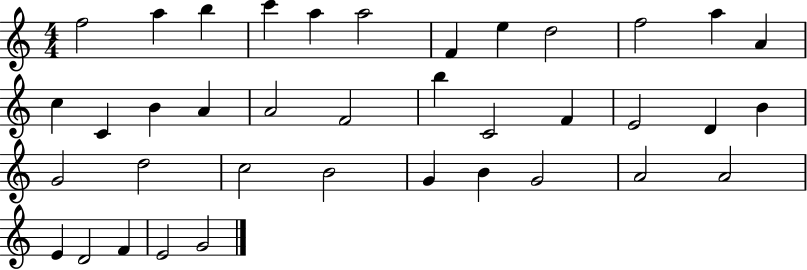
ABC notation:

X:1
T:
M:4/4
L:1/8
K:C
f4 a2 b2 | c'2 a2 a4 | F2 e2 d4 | f4 a2 A2 |
c2 C2 B2 A2 | A4 F4 | b2 C4 F2 | E4 D2 B2 |
G4 d4 | c4 B4 | G2 B2 G4 | A4 A4 |
E2 D4 F2 | E4 G4 |]